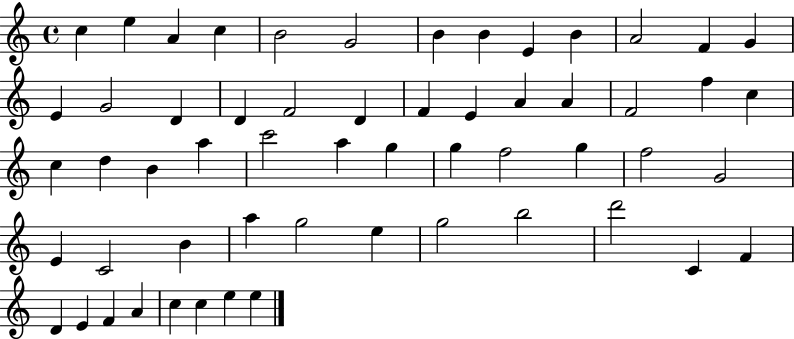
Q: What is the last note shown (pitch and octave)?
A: E5